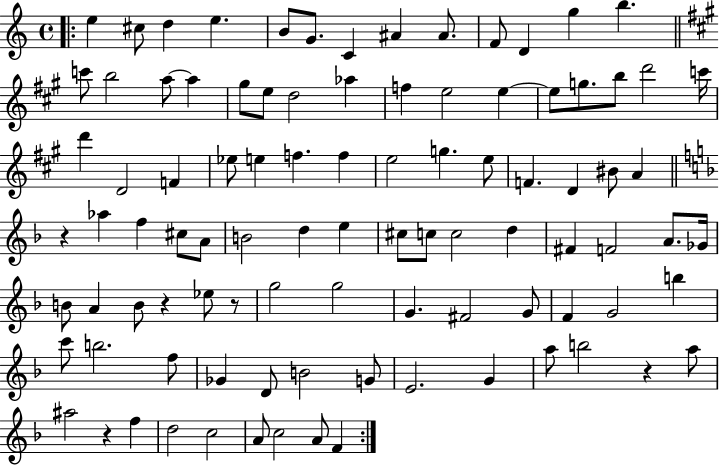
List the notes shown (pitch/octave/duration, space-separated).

E5/q C#5/e D5/q E5/q. B4/e G4/e. C4/q A#4/q A#4/e. F4/e D4/q G5/q B5/q. C6/e B5/h A5/e A5/q G#5/e E5/e D5/h Ab5/q F5/q E5/h E5/q E5/e G5/e. B5/e D6/h C6/s D6/q D4/h F4/q Eb5/e E5/q F5/q. F5/q E5/h G5/q. E5/e F4/q. D4/q B#4/e A4/q R/q Ab5/q F5/q C#5/e A4/e B4/h D5/q E5/q C#5/e C5/e C5/h D5/q F#4/q F4/h A4/e. Gb4/s B4/e A4/q B4/e R/q Eb5/e R/e G5/h G5/h G4/q. F#4/h G4/e F4/q G4/h B5/q C6/e B5/h. F5/e Gb4/q D4/e B4/h G4/e E4/h. G4/q A5/e B5/h R/q A5/e A#5/h R/q F5/q D5/h C5/h A4/e C5/h A4/e F4/q